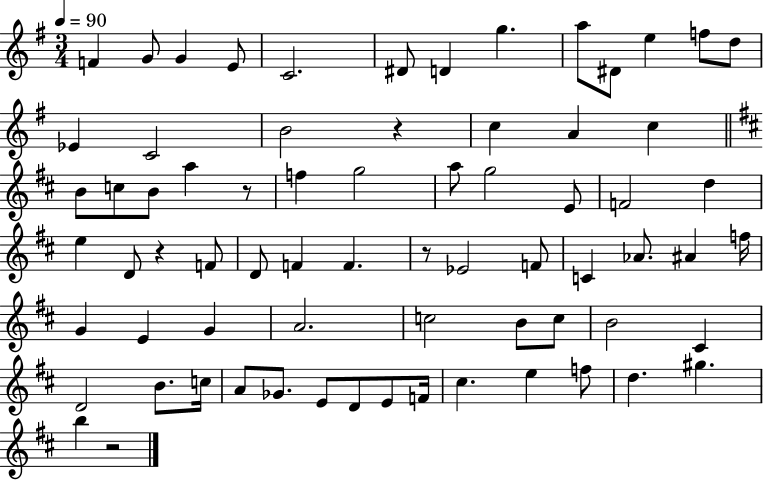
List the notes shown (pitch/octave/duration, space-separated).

F4/q G4/e G4/q E4/e C4/h. D#4/e D4/q G5/q. A5/e D#4/e E5/q F5/e D5/e Eb4/q C4/h B4/h R/q C5/q A4/q C5/q B4/e C5/e B4/e A5/q R/e F5/q G5/h A5/e G5/h E4/e F4/h D5/q E5/q D4/e R/q F4/e D4/e F4/q F4/q. R/e Eb4/h F4/e C4/q Ab4/e. A#4/q F5/s G4/q E4/q G4/q A4/h. C5/h B4/e C5/e B4/h C#4/q D4/h B4/e. C5/s A4/e Gb4/e. E4/e D4/e E4/e F4/s C#5/q. E5/q F5/e D5/q. G#5/q. B5/q R/h